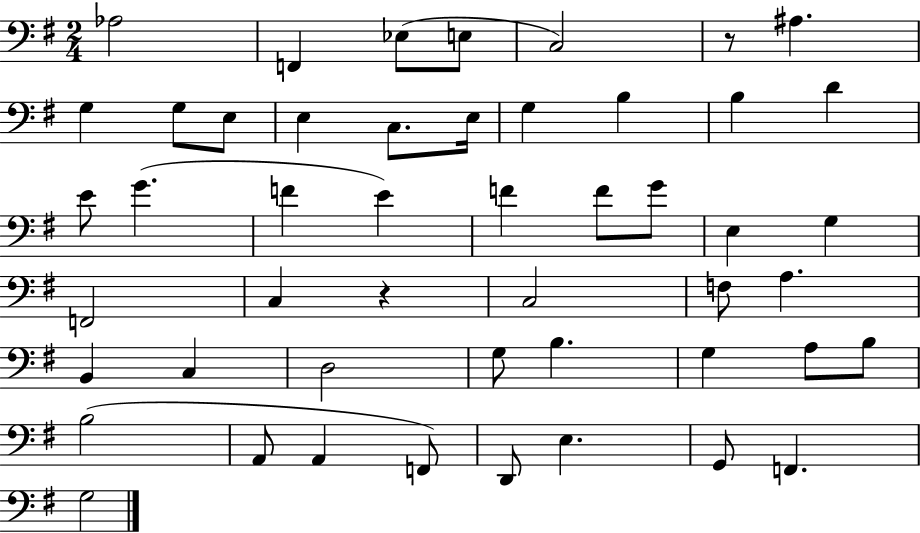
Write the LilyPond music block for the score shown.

{
  \clef bass
  \numericTimeSignature
  \time 2/4
  \key g \major
  aes2 | f,4 ees8( e8 | c2) | r8 ais4. | \break g4 g8 e8 | e4 c8. e16 | g4 b4 | b4 d'4 | \break e'8 g'4.( | f'4 e'4) | f'4 f'8 g'8 | e4 g4 | \break f,2 | c4 r4 | c2 | f8 a4. | \break b,4 c4 | d2 | g8 b4. | g4 a8 b8 | \break b2( | a,8 a,4 f,8) | d,8 e4. | g,8 f,4. | \break g2 | \bar "|."
}